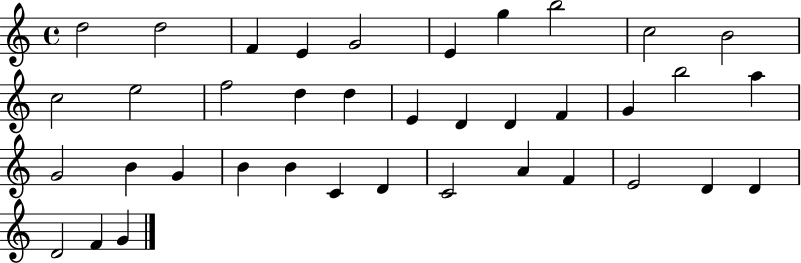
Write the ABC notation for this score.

X:1
T:
M:C
L:1/8
K:C
d4 d4 | F2 E2 G4 | E2 g2 b4 | c4 B4 |
c4 e4 | f4 d2 d2 | E2 D2 D2 F2 | G2 b4 a2 |
G4 B2 G2 | B2 B2 C2 D2 | C4 A2 F2 | E4 D2 D2 |
D4 F2 G2 |]